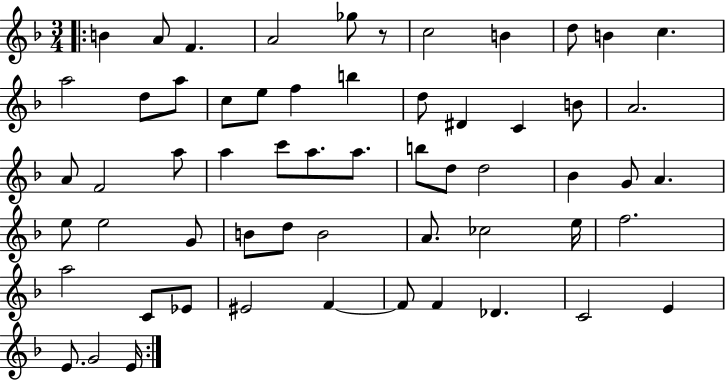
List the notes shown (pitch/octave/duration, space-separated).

B4/q A4/e F4/q. A4/h Gb5/e R/e C5/h B4/q D5/e B4/q C5/q. A5/h D5/e A5/e C5/e E5/e F5/q B5/q D5/e D#4/q C4/q B4/e A4/h. A4/e F4/h A5/e A5/q C6/e A5/e. A5/e. B5/e D5/e D5/h Bb4/q G4/e A4/q. E5/e E5/h G4/e B4/e D5/e B4/h A4/e. Cb5/h E5/s F5/h. A5/h C4/e Eb4/e E#4/h F4/q F4/e F4/q Db4/q. C4/h E4/q E4/e. G4/h E4/s